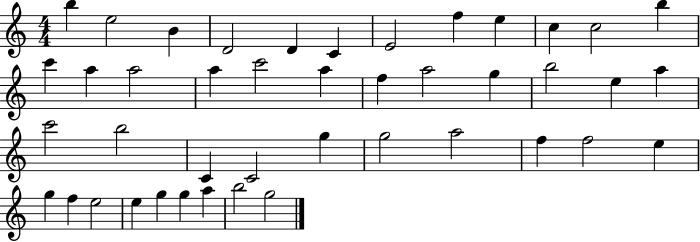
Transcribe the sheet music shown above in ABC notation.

X:1
T:
M:4/4
L:1/8
K:C
b2 e4 B2 | D4 D2 C2 | E4 f2 e2 | c2 c4 b2 |
c'2 a2 a4 | a2 c'4 a2 | f2 a4 g2 | b4 e2 a2 |
c'4 b4 | C2 C4 g2 | g4 a4 | f2 f4 e2 |
g2 f2 e4 | e2 g2 g2 a2 | b4 g4 |]